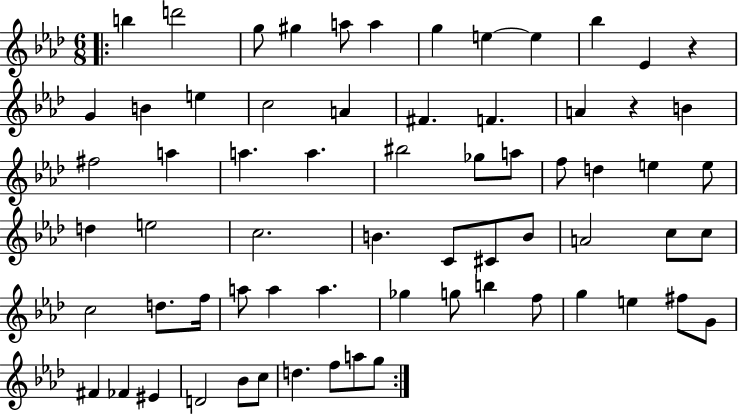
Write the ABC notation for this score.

X:1
T:
M:6/8
L:1/8
K:Ab
|: =b2 =d'4 | g ^g2 =a =a2 | g2 =e2- =e2 | b2 E2 z2 |
G2 =B2 =e2 | c4 =A2 | ^F3 =F3 | =A2 z2 =B2 |
^f4 =a2 | =a3 =a3 | ^b4 _g =a | f =d2 =e2 =e |
=d2 =e4 | c6 | =B3 C ^C =B | =A4 c c |
c4 =d3/2 f/2 | =a =a2 =a3 | _g2 =g =b2 f | g2 =e2 ^f G |
^F2 _F2 ^E2 | =D4 B c | =d3 f =a g :|